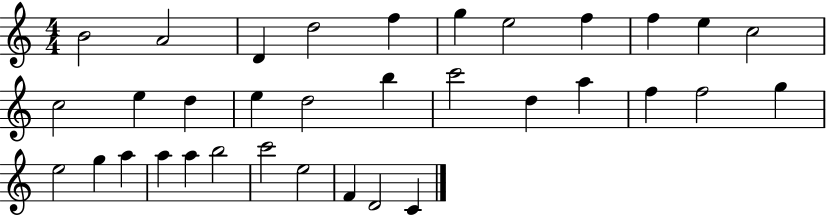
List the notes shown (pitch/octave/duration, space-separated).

B4/h A4/h D4/q D5/h F5/q G5/q E5/h F5/q F5/q E5/q C5/h C5/h E5/q D5/q E5/q D5/h B5/q C6/h D5/q A5/q F5/q F5/h G5/q E5/h G5/q A5/q A5/q A5/q B5/h C6/h E5/h F4/q D4/h C4/q